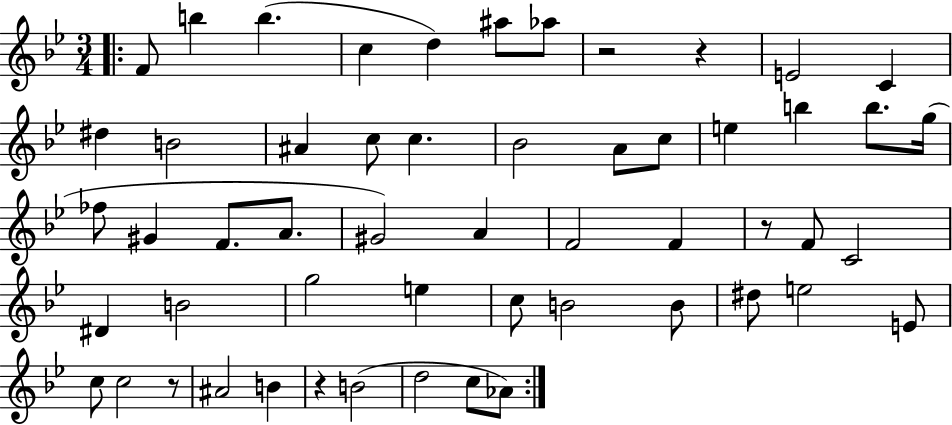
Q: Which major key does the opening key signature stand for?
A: Bb major